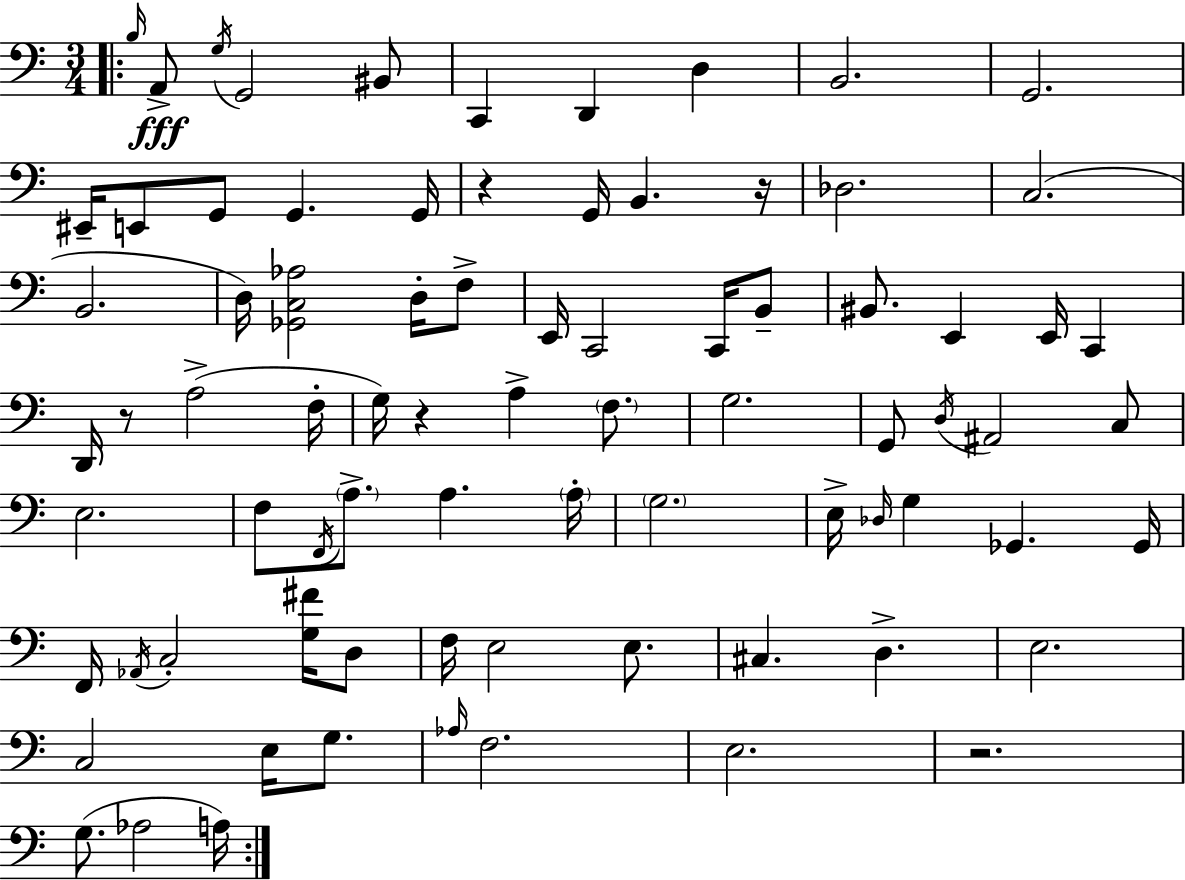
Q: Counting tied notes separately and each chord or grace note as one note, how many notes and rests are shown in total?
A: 80